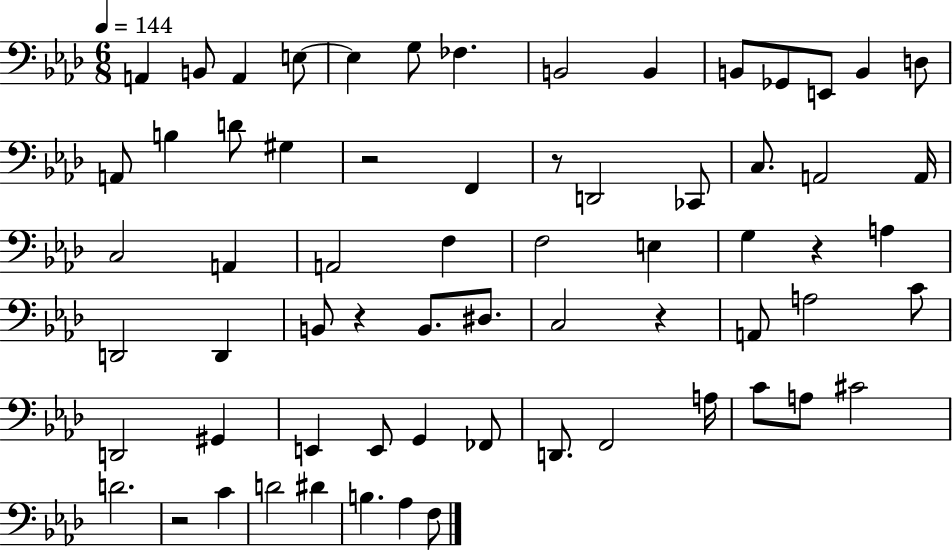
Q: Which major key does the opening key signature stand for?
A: Ab major